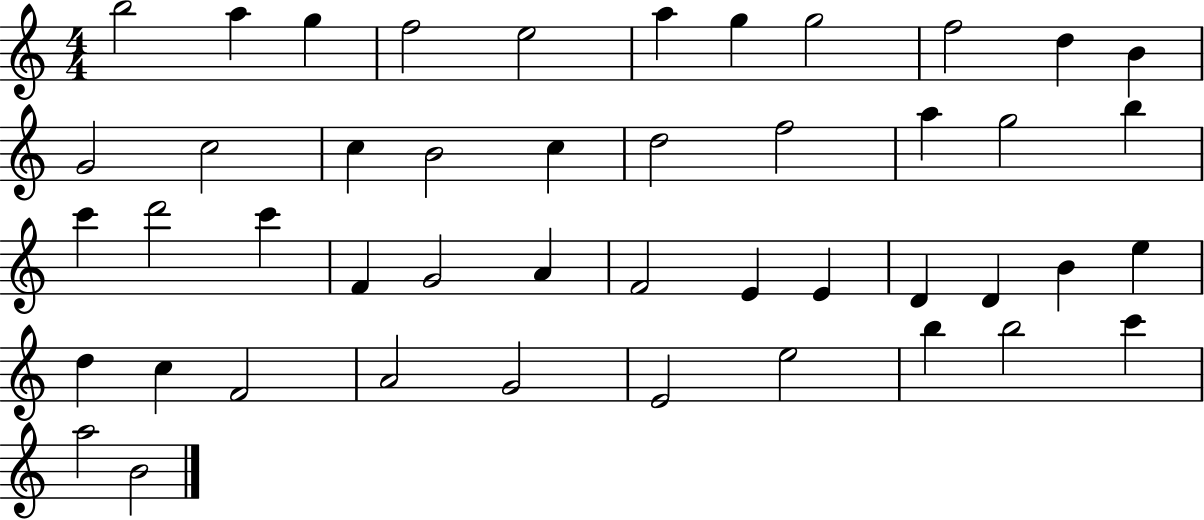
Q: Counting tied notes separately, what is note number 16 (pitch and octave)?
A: C5